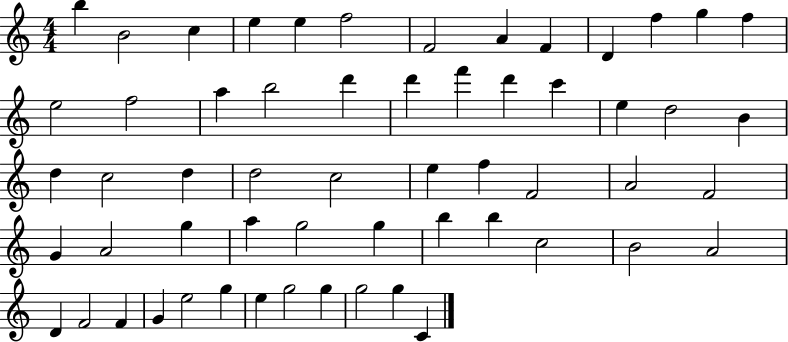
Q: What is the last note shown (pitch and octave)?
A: C4